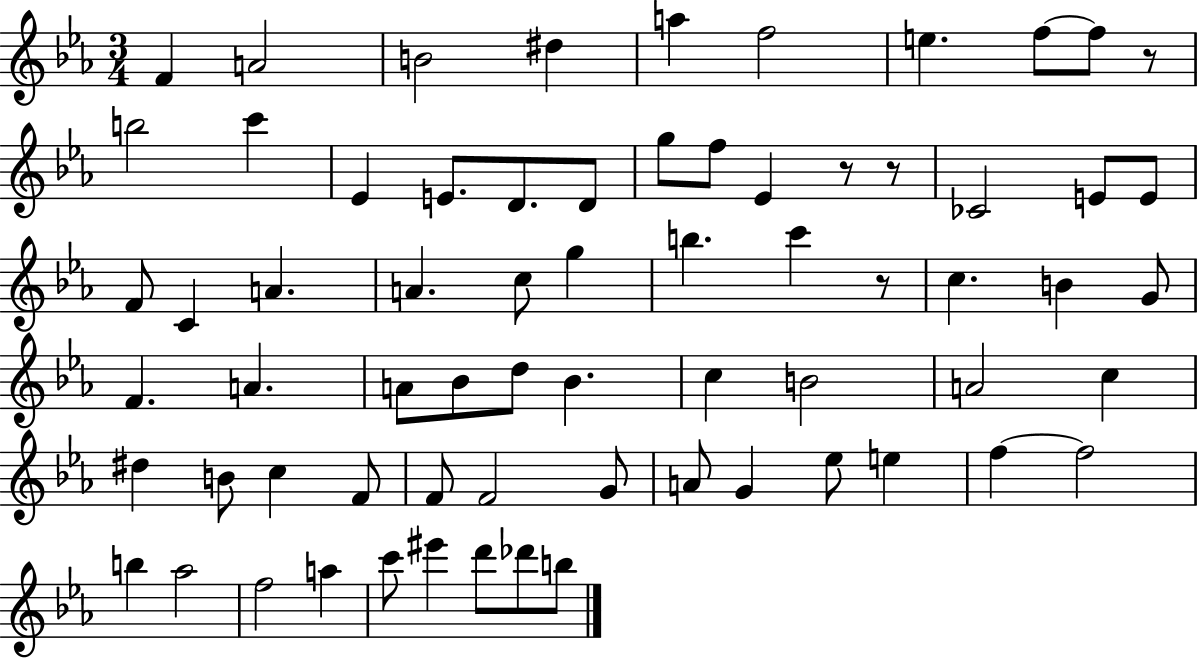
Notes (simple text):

F4/q A4/h B4/h D#5/q A5/q F5/h E5/q. F5/e F5/e R/e B5/h C6/q Eb4/q E4/e. D4/e. D4/e G5/e F5/e Eb4/q R/e R/e Cb4/h E4/e E4/e F4/e C4/q A4/q. A4/q. C5/e G5/q B5/q. C6/q R/e C5/q. B4/q G4/e F4/q. A4/q. A4/e Bb4/e D5/e Bb4/q. C5/q B4/h A4/h C5/q D#5/q B4/e C5/q F4/e F4/e F4/h G4/e A4/e G4/q Eb5/e E5/q F5/q F5/h B5/q Ab5/h F5/h A5/q C6/e E#6/q D6/e Db6/e B5/e